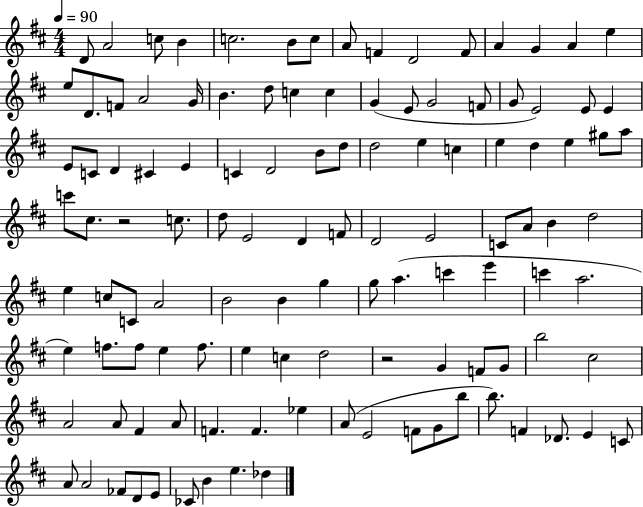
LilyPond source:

{
  \clef treble
  \numericTimeSignature
  \time 4/4
  \key d \major
  \tempo 4 = 90
  d'8 a'2 c''8 b'4 | c''2. b'8 c''8 | a'8 f'4 d'2 f'8 | a'4 g'4 a'4 e''4 | \break e''8 d'8. f'8 a'2 g'16 | b'4. d''8 c''4 c''4 | g'4( e'8 g'2 f'8 | g'8 e'2) e'8 e'4 | \break e'8 c'8 d'4 cis'4 e'4 | c'4 d'2 b'8 d''8 | d''2 e''4 c''4 | e''4 d''4 e''4 gis''8 a''8 | \break c'''8 cis''8. r2 c''8. | d''8 e'2 d'4 f'8 | d'2 e'2 | c'8 a'8 b'4 d''2 | \break e''4 c''8 c'8 a'2 | b'2 b'4 g''4 | g''8 a''4.( c'''4 e'''4 | c'''4 a''2. | \break e''4) f''8. f''8 e''4 f''8. | e''4 c''4 d''2 | r2 g'4 f'8 g'8 | b''2 cis''2 | \break a'2 a'8 fis'4 a'8 | f'4. f'4. ees''4 | a'8( e'2 f'8 g'8 b''8 | b''8.) f'4 des'8. e'4 c'8 | \break a'8 a'2 fes'8 d'8 e'8 | ces'8 b'4 e''4. des''4 | \bar "|."
}